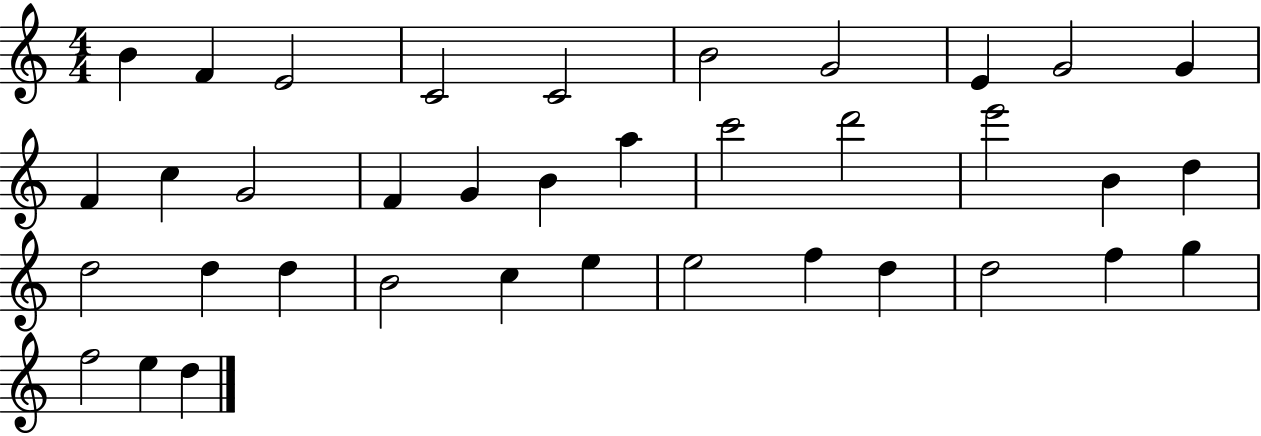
{
  \clef treble
  \numericTimeSignature
  \time 4/4
  \key c \major
  b'4 f'4 e'2 | c'2 c'2 | b'2 g'2 | e'4 g'2 g'4 | \break f'4 c''4 g'2 | f'4 g'4 b'4 a''4 | c'''2 d'''2 | e'''2 b'4 d''4 | \break d''2 d''4 d''4 | b'2 c''4 e''4 | e''2 f''4 d''4 | d''2 f''4 g''4 | \break f''2 e''4 d''4 | \bar "|."
}